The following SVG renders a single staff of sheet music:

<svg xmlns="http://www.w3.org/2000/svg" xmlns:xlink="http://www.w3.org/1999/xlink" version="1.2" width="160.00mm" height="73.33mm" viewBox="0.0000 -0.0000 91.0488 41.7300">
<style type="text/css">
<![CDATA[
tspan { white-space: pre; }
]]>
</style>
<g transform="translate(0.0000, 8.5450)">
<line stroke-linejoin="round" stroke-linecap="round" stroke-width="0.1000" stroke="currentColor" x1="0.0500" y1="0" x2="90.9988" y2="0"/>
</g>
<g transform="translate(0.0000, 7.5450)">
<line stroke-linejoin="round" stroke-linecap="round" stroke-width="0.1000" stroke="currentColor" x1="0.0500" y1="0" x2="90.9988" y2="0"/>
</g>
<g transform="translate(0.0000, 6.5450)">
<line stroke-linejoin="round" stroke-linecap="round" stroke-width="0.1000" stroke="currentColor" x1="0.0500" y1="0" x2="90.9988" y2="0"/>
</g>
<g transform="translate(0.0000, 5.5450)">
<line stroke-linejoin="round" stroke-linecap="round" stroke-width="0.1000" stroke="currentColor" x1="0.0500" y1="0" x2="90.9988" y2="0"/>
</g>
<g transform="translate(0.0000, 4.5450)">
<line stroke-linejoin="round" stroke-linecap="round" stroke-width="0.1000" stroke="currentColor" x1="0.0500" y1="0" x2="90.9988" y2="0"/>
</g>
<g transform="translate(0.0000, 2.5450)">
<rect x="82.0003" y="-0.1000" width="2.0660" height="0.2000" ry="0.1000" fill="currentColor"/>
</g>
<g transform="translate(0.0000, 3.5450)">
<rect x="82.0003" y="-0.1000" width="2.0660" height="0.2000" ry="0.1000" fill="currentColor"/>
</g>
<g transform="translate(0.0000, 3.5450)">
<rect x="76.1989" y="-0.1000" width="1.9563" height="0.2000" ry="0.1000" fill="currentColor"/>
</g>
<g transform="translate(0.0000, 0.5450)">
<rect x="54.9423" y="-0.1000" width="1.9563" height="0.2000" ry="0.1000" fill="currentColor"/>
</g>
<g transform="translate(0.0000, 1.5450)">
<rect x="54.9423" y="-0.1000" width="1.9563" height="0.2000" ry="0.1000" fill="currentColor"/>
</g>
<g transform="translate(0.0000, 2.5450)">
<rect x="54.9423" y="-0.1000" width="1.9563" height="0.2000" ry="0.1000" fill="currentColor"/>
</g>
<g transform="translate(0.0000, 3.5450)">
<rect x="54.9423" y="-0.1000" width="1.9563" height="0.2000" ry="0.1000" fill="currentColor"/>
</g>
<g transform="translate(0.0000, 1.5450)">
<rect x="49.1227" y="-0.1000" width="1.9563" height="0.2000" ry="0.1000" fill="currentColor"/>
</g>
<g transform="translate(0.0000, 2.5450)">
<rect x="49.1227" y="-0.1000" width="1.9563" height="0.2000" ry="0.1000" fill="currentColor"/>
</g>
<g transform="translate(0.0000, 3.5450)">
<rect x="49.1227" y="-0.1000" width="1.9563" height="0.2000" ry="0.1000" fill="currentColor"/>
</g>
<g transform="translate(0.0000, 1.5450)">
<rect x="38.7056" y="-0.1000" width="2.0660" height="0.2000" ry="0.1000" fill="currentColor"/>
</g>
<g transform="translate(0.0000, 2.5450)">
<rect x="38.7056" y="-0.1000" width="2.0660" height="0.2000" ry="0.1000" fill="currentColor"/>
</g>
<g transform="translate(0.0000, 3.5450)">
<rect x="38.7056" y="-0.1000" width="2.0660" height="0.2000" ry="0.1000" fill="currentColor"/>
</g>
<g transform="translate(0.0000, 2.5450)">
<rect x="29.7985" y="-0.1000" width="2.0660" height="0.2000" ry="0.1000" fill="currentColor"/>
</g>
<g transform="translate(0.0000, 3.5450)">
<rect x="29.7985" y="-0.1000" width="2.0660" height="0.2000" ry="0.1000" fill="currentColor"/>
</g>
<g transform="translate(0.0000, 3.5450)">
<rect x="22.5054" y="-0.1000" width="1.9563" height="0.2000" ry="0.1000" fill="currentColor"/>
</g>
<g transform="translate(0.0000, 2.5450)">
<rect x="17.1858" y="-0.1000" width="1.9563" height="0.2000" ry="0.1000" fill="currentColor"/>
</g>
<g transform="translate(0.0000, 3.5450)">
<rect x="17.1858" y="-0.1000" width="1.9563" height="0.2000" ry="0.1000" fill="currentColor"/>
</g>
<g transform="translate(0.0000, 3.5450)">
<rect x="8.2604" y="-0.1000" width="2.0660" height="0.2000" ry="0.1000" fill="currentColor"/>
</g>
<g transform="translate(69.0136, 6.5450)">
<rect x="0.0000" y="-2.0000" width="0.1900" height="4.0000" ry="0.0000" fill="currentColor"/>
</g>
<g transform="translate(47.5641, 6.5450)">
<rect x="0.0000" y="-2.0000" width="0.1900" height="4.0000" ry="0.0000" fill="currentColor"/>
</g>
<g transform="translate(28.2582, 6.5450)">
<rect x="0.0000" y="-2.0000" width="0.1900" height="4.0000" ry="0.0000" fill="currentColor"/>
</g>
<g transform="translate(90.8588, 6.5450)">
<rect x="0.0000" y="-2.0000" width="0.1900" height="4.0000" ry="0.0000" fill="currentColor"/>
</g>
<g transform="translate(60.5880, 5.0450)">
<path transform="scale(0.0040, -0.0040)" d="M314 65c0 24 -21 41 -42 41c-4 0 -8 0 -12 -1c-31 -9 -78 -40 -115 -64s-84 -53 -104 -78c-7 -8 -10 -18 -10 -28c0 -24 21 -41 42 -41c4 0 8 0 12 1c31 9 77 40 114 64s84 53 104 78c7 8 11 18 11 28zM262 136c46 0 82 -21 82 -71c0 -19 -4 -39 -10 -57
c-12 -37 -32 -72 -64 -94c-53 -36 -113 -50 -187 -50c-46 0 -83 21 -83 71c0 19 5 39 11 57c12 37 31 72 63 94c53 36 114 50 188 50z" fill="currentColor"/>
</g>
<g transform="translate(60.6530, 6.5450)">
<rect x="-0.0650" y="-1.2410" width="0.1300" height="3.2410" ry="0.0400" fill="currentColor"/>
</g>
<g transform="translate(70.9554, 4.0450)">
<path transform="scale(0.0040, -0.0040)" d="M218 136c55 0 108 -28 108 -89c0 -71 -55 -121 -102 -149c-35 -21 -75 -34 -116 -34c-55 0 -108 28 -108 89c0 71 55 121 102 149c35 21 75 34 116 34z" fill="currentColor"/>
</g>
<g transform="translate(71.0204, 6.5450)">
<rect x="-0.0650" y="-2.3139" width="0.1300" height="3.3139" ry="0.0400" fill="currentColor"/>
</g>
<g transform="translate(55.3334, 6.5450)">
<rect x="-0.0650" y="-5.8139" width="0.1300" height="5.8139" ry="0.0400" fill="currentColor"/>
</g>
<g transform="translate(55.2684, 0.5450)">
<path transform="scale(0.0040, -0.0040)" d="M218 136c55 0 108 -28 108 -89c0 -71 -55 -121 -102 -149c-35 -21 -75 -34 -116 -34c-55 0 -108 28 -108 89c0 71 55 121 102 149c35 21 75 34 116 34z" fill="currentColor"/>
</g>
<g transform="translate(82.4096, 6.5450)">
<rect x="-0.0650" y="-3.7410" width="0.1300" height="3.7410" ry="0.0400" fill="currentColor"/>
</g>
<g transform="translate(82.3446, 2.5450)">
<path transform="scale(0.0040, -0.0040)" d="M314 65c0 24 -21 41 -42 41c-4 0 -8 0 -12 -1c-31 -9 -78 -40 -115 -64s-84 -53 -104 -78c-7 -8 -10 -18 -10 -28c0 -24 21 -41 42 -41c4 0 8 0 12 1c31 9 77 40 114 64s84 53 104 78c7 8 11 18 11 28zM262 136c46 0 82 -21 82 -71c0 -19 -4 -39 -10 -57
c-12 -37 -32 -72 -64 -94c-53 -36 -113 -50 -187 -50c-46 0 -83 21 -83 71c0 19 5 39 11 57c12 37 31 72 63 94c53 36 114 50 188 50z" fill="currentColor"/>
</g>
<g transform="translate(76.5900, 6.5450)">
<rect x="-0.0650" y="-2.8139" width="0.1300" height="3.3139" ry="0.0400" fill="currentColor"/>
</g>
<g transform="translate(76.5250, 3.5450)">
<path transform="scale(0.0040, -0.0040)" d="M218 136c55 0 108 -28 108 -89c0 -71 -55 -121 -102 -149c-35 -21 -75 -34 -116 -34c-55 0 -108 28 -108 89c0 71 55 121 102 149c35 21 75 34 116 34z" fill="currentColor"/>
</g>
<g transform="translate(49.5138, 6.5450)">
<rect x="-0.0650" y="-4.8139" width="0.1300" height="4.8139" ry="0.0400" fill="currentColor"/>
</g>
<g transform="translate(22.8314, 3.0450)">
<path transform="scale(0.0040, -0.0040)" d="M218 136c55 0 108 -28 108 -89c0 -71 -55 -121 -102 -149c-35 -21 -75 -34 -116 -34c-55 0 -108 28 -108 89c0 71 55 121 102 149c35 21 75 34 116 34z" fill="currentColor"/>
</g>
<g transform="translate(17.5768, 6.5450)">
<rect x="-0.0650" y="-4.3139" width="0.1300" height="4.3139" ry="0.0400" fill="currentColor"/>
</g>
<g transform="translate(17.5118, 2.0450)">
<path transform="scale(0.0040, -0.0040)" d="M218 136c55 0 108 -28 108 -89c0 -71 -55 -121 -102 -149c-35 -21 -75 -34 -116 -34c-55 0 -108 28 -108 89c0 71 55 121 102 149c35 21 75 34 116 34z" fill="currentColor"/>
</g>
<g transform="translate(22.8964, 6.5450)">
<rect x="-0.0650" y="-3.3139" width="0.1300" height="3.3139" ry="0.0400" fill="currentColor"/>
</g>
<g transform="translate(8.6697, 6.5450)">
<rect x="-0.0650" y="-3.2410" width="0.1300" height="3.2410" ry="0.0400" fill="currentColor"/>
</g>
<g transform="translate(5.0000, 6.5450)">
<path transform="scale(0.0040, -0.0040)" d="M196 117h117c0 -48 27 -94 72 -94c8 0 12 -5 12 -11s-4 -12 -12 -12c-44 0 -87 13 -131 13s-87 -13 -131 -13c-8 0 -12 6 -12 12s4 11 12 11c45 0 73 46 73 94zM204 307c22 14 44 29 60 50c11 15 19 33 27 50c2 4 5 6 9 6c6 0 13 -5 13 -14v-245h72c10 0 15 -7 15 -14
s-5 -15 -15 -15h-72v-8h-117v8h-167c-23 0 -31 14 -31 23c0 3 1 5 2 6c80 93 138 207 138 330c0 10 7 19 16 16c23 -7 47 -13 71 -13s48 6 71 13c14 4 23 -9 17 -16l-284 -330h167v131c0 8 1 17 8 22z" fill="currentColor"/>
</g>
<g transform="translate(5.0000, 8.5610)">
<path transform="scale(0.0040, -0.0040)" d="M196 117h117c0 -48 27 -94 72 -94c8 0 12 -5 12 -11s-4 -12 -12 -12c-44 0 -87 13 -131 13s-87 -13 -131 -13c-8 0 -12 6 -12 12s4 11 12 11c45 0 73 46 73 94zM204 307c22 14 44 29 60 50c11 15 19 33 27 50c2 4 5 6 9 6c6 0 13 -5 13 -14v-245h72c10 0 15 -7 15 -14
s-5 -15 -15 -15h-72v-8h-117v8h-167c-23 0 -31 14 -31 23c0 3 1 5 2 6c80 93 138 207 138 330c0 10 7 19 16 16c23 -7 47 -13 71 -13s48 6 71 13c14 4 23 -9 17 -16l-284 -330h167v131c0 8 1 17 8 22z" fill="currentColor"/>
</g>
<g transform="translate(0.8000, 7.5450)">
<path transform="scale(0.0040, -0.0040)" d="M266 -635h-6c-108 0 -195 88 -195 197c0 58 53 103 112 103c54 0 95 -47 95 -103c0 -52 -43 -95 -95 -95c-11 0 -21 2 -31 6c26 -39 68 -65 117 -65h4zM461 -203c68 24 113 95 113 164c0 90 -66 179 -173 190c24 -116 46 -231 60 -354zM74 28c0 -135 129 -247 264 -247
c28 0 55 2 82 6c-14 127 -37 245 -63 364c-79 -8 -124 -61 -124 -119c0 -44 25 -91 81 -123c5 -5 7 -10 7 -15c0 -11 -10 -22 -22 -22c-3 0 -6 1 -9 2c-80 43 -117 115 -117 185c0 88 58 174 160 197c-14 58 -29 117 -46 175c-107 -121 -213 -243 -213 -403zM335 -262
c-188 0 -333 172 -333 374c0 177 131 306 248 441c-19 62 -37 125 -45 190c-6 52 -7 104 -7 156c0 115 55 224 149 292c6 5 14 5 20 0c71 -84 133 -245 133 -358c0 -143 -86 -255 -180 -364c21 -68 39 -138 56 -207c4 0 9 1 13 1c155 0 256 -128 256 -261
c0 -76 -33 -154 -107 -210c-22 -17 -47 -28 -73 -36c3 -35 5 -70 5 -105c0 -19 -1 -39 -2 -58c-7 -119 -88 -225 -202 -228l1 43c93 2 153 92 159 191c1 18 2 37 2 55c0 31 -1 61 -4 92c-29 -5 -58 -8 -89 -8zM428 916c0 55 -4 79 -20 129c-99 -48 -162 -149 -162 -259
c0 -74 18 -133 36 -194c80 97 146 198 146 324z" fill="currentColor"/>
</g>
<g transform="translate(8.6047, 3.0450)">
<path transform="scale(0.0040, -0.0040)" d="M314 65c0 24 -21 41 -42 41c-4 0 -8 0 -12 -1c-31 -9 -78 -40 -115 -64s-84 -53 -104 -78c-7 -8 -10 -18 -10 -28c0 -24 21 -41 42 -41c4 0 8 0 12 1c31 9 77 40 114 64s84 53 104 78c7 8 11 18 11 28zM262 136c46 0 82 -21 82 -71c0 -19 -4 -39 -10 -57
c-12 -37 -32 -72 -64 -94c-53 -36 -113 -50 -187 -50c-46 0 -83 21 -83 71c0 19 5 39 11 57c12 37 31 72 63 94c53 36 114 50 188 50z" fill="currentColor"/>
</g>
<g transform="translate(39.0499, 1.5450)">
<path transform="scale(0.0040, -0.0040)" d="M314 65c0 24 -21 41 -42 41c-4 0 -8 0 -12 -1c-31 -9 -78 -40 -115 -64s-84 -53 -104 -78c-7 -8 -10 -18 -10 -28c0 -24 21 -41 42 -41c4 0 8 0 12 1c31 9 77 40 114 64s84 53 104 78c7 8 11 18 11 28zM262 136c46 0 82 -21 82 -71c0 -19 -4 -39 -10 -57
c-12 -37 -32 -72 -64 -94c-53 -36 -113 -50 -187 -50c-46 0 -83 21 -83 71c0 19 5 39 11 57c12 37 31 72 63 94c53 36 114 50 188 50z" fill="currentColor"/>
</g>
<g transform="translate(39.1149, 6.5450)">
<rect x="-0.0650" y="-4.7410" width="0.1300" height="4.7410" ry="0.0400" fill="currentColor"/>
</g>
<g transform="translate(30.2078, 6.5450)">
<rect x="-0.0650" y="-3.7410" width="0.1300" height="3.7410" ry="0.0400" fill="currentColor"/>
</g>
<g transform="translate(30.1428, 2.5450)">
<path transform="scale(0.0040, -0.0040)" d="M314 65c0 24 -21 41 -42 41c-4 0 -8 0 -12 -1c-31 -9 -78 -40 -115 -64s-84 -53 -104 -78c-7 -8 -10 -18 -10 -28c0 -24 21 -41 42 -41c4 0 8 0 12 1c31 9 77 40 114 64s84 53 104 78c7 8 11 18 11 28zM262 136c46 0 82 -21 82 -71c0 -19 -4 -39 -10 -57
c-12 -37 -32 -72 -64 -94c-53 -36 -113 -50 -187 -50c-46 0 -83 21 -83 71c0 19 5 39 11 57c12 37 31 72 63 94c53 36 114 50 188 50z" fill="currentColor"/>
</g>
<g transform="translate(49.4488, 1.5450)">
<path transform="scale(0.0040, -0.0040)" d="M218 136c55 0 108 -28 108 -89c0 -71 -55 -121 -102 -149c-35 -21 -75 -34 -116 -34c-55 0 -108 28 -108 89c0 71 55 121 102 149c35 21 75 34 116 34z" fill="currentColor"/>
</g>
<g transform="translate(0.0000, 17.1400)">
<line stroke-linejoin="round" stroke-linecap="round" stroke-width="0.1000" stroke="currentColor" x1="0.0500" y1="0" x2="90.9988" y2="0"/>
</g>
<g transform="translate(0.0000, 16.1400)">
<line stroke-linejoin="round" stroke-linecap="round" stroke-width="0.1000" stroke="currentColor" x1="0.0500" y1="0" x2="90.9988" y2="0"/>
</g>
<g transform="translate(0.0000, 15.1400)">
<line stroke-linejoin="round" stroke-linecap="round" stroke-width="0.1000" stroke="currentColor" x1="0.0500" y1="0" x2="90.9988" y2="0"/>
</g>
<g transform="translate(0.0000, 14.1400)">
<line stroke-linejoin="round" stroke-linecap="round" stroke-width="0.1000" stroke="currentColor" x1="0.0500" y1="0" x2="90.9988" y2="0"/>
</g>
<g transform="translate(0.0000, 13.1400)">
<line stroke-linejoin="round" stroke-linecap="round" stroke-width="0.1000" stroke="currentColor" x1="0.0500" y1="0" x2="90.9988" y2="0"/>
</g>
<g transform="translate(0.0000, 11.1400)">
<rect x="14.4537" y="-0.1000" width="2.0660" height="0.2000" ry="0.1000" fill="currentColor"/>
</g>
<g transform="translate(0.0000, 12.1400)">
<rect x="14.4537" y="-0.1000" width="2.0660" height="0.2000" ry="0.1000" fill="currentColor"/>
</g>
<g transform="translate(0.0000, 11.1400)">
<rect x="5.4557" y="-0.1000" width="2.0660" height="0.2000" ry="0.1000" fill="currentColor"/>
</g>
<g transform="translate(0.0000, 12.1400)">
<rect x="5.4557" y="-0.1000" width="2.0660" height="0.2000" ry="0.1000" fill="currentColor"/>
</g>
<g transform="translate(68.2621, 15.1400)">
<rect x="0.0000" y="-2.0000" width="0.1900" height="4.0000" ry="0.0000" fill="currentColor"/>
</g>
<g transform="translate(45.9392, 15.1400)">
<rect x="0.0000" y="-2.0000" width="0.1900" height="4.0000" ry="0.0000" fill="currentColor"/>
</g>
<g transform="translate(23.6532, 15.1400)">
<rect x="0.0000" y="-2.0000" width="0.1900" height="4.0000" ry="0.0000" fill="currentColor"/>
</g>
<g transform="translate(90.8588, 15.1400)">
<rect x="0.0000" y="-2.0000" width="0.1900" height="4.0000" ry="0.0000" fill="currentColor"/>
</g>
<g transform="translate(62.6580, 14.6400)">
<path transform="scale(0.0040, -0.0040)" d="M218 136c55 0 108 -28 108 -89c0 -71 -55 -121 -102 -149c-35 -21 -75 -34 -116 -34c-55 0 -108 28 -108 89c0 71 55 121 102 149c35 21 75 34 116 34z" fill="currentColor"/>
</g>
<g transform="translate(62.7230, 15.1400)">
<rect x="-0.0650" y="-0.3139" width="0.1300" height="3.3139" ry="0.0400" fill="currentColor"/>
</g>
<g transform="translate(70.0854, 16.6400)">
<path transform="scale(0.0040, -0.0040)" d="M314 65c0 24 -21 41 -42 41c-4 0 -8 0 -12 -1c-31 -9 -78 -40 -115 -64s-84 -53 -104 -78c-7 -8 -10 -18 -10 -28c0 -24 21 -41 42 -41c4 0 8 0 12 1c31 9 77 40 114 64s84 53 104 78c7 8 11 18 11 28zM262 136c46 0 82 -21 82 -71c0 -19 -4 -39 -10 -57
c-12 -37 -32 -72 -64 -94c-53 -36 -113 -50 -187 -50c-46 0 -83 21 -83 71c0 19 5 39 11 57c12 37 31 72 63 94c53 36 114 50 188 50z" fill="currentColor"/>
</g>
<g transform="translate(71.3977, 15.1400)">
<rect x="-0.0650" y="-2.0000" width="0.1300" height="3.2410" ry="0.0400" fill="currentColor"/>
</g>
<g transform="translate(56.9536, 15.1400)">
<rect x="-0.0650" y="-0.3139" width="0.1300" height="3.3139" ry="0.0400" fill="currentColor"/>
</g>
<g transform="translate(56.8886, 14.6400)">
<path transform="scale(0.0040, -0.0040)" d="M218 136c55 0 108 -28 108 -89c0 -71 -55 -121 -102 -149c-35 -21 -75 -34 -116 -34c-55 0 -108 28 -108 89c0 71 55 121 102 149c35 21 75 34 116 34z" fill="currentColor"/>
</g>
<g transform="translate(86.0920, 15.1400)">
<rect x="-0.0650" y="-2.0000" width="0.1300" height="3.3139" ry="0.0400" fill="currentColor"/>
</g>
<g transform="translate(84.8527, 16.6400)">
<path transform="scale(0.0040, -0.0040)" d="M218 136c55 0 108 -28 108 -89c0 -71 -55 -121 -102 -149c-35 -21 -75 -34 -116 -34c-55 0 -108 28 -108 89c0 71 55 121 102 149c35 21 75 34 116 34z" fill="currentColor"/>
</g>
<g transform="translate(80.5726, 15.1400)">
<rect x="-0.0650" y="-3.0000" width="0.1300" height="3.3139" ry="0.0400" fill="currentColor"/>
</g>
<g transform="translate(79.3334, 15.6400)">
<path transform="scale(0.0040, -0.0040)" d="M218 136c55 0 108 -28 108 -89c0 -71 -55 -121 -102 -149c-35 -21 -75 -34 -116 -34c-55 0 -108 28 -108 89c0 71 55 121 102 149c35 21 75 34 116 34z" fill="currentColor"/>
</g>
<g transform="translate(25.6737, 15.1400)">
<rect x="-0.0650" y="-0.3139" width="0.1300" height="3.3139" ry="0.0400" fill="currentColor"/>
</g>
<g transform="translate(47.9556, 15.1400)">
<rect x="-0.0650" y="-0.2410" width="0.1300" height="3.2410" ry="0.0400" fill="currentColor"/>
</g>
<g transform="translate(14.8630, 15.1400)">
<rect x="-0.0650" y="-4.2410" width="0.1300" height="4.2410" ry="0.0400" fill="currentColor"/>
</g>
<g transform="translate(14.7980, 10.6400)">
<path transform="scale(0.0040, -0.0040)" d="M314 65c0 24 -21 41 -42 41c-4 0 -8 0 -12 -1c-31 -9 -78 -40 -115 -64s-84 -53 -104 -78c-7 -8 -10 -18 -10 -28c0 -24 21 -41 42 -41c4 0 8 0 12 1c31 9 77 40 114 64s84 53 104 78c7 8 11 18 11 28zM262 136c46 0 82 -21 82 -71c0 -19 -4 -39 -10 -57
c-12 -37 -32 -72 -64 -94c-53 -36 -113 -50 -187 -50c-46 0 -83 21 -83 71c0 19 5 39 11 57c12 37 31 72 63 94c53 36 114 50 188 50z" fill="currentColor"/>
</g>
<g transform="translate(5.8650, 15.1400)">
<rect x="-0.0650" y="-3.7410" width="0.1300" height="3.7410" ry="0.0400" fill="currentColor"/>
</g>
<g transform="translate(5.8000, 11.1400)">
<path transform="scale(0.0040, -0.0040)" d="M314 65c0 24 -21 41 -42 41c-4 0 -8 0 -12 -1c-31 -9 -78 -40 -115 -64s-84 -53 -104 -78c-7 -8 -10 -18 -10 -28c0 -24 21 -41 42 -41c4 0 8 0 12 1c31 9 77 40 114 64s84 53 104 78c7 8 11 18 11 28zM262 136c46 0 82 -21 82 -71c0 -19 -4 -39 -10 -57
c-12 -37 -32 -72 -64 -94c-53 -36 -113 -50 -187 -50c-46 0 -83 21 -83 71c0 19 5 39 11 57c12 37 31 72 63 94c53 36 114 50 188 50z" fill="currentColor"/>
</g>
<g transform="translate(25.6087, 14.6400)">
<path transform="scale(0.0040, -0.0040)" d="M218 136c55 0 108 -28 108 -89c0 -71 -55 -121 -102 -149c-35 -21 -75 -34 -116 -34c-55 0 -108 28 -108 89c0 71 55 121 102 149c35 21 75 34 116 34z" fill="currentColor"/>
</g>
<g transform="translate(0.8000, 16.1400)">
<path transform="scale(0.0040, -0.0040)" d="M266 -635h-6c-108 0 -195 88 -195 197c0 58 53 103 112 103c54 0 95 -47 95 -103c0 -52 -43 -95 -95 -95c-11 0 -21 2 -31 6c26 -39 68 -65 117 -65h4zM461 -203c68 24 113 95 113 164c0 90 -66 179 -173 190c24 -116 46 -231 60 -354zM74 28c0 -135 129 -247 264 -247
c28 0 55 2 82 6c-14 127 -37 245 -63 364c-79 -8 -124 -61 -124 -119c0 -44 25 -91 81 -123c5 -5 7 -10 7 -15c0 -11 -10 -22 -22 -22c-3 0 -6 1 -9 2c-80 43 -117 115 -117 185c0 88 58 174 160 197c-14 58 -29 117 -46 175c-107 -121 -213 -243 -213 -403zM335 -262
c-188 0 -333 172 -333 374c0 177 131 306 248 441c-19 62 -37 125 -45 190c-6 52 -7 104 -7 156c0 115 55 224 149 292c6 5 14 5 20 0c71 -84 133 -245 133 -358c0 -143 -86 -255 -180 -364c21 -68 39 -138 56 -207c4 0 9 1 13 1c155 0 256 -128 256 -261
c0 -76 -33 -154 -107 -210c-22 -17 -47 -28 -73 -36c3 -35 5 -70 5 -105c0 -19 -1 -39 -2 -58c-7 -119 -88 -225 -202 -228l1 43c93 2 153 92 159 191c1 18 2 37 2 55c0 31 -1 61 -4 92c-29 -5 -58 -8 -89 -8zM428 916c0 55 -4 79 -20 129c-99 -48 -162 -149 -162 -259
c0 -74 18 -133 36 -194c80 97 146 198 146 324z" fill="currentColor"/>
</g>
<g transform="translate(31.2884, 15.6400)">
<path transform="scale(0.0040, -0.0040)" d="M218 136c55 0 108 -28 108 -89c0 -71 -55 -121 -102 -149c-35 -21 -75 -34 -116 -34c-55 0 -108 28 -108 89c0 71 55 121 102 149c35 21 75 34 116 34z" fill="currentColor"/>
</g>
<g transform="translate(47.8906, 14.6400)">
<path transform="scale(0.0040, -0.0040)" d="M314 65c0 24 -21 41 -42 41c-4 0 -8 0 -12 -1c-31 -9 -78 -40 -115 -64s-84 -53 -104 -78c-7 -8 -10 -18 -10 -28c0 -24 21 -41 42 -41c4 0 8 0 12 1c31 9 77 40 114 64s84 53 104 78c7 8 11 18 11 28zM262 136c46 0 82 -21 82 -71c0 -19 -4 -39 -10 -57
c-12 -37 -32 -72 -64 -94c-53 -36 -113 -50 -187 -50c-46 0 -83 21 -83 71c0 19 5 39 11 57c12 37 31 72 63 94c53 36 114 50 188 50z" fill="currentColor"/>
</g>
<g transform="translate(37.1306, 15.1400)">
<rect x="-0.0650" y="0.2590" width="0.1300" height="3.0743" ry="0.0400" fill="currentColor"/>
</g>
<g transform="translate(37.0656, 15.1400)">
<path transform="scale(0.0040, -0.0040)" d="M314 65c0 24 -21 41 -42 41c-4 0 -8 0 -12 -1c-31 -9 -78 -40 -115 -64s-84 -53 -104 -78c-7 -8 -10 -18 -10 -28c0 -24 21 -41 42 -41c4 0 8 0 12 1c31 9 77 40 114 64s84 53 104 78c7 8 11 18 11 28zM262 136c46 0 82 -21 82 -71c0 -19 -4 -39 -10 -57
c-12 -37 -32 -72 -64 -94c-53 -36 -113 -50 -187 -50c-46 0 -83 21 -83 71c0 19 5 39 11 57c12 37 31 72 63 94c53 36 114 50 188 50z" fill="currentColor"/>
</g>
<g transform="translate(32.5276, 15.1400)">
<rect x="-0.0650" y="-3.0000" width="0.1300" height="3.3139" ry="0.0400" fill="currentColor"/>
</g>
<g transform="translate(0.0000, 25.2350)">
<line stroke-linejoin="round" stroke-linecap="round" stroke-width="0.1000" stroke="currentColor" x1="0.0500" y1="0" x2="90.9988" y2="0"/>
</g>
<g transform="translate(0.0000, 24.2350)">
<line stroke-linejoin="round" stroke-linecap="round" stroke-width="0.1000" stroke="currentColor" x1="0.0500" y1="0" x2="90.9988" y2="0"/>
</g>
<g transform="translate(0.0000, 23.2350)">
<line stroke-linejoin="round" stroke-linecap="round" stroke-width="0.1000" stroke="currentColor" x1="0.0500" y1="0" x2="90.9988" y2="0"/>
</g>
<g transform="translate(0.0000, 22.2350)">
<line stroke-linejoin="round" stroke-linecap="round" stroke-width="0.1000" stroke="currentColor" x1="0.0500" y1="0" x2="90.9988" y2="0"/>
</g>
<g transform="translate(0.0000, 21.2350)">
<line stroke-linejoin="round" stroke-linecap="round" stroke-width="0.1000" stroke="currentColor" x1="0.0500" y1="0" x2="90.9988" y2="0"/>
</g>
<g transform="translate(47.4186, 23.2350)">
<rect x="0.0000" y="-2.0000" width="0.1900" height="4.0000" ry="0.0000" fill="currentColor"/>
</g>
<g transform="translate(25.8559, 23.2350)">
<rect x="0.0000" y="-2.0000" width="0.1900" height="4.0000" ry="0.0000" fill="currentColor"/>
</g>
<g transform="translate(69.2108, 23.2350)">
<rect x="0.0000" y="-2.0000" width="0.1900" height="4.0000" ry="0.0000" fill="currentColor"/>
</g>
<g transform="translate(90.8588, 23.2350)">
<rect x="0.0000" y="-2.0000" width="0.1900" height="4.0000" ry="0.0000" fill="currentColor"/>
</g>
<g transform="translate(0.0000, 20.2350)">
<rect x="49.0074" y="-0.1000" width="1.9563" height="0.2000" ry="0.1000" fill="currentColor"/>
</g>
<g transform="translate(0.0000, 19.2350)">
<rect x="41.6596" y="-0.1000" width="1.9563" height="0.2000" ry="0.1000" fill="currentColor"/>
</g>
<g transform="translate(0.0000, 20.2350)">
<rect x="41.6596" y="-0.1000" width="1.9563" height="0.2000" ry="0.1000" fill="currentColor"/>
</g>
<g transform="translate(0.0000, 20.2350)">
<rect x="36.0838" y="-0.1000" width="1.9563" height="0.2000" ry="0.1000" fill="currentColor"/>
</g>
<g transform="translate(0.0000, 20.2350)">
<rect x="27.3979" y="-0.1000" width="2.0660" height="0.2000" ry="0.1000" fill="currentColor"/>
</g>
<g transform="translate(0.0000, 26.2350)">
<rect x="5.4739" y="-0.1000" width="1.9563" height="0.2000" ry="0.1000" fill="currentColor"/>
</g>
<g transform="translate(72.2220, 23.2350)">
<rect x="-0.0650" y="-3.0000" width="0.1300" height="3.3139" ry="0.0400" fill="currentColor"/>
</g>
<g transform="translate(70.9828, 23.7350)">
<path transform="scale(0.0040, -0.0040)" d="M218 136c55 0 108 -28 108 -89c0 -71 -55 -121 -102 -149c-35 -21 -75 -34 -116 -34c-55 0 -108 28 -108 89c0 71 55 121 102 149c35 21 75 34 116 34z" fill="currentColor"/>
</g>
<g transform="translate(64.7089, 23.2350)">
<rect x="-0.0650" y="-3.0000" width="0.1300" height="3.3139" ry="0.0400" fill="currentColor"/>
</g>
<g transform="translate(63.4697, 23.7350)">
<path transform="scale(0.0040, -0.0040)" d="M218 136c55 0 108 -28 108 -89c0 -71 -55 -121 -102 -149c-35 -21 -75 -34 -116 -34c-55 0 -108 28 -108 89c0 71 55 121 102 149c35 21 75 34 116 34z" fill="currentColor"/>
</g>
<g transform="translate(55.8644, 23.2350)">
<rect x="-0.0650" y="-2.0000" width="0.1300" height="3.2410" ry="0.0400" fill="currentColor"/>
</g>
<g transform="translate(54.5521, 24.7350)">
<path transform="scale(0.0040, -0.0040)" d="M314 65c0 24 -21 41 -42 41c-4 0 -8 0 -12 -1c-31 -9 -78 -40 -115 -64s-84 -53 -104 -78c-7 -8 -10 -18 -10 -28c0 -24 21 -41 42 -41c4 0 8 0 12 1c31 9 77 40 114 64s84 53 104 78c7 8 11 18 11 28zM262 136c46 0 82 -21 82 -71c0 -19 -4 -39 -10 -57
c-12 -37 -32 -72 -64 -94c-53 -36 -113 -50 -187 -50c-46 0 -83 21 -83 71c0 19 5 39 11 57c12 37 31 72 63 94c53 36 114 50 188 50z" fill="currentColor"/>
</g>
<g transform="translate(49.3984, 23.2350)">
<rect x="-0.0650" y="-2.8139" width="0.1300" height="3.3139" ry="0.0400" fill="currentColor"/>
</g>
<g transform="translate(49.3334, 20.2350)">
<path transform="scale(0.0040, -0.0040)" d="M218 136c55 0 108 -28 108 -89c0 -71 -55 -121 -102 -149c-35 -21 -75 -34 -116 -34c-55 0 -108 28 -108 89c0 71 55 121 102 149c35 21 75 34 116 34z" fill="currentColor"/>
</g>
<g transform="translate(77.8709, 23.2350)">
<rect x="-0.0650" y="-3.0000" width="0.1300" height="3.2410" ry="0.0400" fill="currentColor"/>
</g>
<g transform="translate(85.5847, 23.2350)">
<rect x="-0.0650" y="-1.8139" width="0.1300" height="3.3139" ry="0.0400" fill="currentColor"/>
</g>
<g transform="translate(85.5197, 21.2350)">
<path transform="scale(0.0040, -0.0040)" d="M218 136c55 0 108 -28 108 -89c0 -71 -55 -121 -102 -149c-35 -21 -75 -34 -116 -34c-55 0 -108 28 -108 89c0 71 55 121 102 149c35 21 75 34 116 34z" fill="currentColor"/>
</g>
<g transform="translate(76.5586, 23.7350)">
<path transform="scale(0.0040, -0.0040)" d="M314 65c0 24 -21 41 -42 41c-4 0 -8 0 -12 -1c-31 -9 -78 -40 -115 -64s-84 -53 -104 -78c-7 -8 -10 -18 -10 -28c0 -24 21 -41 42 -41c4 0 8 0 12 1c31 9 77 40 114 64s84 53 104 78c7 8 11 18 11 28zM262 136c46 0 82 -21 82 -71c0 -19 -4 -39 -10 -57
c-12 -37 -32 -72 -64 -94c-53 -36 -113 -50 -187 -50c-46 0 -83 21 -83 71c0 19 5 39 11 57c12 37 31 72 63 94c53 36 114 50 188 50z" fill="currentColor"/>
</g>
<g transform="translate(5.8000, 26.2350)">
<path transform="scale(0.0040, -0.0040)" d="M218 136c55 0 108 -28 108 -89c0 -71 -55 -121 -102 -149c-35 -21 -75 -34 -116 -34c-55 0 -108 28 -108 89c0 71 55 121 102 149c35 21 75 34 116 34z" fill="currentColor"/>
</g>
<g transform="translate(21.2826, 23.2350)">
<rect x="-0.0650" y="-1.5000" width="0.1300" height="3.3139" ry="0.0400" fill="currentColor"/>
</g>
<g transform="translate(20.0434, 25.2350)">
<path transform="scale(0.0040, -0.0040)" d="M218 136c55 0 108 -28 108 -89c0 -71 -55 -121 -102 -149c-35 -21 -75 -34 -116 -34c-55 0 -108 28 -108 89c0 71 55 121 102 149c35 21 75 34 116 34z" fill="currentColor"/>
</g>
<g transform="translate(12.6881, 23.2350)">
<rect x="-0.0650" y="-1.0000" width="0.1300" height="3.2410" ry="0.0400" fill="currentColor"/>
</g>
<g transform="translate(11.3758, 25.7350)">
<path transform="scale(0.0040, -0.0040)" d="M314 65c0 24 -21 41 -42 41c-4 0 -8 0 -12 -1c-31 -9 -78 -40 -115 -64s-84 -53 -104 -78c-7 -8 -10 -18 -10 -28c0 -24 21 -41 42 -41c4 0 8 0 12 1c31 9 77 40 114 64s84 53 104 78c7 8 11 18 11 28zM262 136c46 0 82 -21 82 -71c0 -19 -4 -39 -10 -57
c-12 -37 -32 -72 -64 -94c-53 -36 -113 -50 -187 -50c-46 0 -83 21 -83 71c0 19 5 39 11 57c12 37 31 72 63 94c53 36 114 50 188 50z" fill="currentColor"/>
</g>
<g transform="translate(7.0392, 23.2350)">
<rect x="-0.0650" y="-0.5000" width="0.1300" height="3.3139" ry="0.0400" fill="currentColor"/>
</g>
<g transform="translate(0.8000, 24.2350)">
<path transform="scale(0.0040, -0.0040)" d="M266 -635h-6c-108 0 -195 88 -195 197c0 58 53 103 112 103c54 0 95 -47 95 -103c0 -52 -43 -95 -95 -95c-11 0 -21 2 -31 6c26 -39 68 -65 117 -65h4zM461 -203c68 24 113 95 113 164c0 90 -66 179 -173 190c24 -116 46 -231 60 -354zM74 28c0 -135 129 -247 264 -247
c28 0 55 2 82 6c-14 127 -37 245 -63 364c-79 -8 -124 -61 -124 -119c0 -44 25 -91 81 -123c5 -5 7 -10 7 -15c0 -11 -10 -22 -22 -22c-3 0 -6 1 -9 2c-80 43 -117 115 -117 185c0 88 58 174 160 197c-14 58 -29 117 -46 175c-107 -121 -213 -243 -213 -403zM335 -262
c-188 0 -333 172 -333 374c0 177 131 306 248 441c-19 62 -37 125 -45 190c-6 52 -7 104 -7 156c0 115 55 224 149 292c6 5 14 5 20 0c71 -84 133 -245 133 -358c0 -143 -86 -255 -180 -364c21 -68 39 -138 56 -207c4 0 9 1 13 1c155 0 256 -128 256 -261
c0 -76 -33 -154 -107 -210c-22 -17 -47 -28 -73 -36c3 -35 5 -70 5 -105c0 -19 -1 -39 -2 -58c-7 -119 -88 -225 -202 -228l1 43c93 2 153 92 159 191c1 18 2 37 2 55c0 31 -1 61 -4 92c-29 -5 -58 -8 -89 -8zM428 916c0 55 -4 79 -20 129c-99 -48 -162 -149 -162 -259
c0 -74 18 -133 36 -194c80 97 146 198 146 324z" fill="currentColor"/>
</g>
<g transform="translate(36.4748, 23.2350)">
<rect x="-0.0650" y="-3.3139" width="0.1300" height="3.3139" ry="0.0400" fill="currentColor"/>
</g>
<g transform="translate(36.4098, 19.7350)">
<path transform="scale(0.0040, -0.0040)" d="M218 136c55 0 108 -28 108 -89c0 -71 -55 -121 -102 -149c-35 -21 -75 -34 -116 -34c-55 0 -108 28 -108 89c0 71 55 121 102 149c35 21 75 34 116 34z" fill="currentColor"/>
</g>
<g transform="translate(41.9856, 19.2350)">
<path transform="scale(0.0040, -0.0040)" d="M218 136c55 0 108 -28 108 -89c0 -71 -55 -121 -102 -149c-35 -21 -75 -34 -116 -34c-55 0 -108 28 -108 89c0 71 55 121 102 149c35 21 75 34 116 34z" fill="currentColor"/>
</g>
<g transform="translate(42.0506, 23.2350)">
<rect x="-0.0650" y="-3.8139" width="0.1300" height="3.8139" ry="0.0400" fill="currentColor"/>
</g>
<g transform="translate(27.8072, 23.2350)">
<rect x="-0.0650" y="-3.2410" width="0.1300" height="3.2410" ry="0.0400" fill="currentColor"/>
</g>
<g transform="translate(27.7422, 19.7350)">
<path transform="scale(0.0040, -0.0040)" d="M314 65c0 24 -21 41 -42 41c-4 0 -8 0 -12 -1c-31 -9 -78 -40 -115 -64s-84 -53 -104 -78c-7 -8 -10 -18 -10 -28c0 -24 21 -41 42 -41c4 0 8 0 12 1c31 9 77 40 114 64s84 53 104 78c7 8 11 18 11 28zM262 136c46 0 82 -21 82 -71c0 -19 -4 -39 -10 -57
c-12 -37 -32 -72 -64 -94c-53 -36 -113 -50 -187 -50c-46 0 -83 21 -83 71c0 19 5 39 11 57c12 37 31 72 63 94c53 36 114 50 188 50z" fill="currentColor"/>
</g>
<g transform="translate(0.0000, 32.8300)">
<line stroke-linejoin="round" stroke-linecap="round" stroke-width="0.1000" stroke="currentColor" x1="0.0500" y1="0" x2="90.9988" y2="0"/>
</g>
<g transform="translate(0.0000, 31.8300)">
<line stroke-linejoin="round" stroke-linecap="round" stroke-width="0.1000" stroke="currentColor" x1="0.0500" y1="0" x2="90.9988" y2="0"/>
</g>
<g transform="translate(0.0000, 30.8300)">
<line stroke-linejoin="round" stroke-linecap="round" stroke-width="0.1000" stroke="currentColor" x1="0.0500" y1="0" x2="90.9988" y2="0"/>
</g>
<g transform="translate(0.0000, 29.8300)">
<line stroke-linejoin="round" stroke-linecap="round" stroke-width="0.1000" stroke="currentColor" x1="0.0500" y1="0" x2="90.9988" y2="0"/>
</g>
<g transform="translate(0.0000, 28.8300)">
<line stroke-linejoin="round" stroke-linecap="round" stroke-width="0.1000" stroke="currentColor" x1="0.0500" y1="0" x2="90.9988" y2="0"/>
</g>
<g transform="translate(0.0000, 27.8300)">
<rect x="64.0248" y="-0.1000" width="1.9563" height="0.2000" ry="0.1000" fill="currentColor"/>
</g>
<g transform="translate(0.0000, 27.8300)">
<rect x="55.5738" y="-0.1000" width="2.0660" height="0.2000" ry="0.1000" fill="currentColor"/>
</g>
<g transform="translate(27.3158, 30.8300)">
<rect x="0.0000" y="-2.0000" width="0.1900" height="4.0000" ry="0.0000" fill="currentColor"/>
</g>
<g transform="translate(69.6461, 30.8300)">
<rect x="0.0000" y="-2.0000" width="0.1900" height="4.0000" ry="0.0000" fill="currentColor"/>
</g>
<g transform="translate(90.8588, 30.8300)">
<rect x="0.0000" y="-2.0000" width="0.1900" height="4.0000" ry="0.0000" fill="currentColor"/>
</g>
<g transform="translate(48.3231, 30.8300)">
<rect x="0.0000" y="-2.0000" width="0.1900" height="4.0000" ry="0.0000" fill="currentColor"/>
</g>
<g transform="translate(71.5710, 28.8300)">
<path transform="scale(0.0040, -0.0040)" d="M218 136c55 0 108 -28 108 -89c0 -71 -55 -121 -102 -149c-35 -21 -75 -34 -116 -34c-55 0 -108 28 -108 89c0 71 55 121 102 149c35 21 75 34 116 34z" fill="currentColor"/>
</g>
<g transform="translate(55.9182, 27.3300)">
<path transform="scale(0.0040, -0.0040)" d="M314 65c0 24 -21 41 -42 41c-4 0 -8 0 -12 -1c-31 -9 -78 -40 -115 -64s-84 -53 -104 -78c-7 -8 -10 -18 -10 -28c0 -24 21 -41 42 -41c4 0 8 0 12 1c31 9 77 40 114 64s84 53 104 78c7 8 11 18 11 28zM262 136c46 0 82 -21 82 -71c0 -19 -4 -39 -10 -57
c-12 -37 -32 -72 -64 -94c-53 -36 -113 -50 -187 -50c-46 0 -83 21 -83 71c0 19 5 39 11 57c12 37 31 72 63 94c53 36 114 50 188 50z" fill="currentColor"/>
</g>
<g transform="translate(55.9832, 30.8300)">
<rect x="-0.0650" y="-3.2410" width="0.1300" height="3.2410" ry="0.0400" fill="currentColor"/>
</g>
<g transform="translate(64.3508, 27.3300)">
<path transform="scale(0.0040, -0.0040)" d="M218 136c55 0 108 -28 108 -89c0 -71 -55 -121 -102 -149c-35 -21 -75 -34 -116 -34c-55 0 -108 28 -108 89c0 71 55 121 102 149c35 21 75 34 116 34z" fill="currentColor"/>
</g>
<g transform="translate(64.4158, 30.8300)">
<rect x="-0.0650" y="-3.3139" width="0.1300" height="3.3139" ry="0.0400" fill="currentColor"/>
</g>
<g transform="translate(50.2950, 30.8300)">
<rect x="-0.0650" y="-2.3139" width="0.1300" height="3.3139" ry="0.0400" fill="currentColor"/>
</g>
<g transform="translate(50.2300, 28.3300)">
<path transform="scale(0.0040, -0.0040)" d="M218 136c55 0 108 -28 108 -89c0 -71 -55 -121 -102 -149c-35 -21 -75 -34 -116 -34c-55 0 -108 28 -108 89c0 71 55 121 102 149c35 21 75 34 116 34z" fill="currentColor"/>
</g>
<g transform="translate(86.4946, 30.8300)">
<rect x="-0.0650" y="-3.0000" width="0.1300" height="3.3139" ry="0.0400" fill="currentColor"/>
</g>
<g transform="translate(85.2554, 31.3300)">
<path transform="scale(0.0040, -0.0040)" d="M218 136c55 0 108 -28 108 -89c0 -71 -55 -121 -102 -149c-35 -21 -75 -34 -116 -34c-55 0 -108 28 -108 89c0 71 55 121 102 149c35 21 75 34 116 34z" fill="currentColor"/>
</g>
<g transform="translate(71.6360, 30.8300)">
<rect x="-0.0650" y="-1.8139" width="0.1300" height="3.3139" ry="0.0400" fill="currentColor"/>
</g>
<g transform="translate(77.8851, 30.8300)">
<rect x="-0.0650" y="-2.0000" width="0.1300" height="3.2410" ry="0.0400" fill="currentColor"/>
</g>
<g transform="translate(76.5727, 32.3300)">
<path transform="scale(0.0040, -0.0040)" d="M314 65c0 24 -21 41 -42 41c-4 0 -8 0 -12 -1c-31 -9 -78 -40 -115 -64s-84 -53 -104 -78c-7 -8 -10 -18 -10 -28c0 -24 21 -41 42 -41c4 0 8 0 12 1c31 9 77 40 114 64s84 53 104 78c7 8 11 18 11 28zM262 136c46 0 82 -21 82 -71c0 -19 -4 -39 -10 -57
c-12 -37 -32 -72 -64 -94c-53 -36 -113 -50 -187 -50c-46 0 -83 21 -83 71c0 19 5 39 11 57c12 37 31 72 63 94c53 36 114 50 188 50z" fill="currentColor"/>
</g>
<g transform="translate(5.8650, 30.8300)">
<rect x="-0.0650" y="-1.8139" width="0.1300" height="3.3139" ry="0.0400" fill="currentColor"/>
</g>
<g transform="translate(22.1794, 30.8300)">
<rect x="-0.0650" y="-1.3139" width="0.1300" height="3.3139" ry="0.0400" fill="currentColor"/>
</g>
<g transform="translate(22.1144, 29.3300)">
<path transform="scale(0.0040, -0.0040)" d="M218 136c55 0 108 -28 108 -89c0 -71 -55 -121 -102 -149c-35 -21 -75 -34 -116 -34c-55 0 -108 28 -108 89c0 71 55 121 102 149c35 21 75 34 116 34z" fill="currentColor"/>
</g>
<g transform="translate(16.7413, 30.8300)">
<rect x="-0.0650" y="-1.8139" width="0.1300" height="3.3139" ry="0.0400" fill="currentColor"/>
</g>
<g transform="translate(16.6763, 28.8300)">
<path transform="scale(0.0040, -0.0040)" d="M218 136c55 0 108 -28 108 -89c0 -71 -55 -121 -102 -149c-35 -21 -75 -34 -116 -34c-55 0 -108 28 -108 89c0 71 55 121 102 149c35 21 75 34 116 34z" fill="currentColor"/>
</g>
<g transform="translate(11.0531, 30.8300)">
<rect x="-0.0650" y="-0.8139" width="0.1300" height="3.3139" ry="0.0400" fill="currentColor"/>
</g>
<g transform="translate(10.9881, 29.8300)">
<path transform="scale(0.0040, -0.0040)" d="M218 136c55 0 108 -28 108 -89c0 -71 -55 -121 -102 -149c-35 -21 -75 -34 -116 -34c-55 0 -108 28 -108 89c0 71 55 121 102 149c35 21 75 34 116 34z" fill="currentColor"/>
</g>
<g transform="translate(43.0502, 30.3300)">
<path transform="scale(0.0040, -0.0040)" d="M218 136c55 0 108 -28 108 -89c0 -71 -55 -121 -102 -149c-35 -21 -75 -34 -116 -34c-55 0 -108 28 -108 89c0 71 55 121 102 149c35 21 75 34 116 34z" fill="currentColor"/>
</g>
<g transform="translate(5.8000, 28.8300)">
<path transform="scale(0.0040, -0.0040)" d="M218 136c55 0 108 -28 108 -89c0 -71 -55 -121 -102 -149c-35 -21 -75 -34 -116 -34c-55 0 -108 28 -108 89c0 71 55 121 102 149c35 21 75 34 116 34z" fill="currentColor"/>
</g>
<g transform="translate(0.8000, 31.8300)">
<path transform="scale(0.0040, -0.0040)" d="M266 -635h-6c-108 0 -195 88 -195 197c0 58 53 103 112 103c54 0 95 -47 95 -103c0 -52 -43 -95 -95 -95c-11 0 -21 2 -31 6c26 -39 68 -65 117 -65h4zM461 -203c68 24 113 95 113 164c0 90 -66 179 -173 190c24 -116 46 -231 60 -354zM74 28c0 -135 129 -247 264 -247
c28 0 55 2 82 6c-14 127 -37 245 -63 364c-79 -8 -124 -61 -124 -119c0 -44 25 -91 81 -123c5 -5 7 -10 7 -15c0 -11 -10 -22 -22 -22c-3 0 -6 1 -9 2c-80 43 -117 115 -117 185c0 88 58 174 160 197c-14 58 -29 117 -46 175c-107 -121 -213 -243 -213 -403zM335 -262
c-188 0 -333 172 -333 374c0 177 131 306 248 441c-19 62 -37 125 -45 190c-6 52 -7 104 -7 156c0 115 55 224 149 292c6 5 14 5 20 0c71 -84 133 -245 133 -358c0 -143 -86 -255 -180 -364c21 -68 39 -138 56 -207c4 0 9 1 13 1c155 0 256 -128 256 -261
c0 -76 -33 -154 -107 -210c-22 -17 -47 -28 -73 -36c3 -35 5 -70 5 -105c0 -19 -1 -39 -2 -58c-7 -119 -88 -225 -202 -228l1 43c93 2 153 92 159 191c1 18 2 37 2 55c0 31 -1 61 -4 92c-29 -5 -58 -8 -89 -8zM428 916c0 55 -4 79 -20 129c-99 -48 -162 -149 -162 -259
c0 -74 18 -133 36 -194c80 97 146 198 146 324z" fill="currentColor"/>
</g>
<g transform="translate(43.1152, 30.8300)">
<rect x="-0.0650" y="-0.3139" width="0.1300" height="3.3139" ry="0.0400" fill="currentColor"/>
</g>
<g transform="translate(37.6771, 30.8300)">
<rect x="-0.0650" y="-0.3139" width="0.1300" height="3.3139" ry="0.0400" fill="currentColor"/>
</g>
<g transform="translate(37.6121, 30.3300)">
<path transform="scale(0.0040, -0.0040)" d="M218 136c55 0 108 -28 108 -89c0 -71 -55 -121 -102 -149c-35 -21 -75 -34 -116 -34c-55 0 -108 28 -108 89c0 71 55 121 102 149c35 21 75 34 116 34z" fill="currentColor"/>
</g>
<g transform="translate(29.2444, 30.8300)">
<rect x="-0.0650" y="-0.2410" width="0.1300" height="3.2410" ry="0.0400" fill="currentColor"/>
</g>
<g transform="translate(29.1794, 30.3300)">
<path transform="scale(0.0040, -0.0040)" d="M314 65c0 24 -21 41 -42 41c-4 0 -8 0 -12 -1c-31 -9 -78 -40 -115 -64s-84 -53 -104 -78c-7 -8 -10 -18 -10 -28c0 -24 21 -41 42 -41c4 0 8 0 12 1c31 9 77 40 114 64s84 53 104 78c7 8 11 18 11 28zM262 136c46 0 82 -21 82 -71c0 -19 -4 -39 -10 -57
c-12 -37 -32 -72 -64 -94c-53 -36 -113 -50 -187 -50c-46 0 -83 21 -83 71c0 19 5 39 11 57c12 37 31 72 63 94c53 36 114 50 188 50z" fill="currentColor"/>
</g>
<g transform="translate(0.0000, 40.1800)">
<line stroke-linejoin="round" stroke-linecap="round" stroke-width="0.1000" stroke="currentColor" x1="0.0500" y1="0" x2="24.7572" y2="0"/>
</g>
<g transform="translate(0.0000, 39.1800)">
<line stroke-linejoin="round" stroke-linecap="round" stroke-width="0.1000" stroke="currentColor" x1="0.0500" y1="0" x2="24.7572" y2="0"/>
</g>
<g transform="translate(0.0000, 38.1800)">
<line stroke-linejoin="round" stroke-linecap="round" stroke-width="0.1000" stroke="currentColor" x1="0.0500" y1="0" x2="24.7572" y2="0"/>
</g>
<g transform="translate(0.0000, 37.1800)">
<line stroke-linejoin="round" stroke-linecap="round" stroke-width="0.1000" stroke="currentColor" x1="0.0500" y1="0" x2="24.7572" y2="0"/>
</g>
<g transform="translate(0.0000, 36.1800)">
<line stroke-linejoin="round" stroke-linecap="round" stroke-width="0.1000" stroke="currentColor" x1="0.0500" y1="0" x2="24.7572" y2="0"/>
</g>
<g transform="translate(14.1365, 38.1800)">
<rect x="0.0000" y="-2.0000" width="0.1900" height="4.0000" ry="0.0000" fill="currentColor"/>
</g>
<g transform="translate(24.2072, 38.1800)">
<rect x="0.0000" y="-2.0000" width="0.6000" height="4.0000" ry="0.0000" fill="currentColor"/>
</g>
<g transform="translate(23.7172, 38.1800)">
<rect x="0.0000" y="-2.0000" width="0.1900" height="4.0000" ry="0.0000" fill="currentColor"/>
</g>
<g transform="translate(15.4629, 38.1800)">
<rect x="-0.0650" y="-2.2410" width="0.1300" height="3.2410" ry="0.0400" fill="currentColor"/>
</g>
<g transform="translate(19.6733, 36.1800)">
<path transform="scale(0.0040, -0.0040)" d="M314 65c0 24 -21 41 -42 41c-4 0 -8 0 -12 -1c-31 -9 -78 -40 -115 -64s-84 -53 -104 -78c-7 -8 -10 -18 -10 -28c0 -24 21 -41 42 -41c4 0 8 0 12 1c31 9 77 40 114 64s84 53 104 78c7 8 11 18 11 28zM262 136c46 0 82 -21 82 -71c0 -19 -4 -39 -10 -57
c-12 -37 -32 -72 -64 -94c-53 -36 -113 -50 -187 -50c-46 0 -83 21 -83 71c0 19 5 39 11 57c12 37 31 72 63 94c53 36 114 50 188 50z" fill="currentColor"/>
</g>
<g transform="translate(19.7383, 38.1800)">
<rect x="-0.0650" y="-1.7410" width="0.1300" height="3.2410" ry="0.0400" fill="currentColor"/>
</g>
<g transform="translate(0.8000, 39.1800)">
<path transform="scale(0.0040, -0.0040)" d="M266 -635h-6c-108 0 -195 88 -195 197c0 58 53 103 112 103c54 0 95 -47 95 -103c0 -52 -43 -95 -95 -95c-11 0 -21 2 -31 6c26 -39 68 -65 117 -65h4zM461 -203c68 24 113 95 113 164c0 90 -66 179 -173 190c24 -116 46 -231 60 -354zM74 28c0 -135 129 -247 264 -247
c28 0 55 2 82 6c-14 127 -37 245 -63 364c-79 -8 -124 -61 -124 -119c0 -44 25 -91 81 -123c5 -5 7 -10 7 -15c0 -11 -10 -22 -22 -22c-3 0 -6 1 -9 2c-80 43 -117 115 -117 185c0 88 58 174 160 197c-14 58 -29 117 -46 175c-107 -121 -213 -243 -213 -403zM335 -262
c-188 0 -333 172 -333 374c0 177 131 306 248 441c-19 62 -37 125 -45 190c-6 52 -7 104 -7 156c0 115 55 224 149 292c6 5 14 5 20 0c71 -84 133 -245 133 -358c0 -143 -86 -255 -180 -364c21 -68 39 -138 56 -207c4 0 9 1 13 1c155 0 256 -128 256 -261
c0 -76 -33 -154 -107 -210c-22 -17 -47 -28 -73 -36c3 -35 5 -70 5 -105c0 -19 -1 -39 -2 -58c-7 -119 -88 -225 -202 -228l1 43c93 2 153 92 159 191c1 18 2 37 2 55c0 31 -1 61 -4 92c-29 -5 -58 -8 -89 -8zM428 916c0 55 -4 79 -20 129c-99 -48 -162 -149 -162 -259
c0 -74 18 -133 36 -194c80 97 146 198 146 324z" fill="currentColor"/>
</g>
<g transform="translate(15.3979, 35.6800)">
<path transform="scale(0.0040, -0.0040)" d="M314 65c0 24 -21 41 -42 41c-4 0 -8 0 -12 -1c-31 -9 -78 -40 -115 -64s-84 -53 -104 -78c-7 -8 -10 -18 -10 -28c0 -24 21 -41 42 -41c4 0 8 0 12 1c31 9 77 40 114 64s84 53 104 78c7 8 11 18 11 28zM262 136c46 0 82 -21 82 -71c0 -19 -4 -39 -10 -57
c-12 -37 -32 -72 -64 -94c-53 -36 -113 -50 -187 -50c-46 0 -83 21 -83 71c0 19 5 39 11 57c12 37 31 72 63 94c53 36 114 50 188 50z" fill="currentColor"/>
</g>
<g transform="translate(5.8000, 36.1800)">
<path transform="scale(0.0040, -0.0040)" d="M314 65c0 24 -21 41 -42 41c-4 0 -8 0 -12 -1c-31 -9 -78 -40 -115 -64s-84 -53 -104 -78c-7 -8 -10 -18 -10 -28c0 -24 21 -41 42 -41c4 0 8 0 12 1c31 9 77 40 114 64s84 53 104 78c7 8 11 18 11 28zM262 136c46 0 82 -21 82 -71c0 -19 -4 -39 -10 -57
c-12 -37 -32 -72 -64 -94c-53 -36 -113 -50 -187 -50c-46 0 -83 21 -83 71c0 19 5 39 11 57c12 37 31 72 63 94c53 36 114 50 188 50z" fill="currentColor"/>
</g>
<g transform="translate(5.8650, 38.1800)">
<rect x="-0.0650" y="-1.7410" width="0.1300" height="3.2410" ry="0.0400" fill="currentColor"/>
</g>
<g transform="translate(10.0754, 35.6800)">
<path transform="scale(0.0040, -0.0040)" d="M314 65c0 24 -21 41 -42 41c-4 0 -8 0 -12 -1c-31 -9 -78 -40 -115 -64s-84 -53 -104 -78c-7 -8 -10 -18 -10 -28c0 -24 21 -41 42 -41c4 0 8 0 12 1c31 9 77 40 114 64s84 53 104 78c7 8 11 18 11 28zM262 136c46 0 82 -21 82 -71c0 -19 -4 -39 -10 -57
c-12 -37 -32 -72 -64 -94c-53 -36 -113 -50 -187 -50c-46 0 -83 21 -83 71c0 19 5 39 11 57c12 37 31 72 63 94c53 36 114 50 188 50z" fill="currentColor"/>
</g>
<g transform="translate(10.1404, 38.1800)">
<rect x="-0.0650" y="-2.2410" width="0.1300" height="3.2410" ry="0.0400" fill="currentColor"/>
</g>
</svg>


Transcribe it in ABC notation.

X:1
T:
M:4/4
L:1/8
K:C
b4 d'2 b2 | c'4 e'4 | e'2 g'2 e4 | g2 a2 c'4 |
c'4 d'4 | c2 A2 B4 | c4 c2 c2 | F4 A2 F2 |
C2 D4 E2 | b4 b2 c'2 | a2 F4 A2 | A2 A4 f2 |
f2 d2 f2 e2 | c4 c2 c2 | g2 b4 b2 | f2 F4 A2 |
f4 g4 | g4 f4 |]